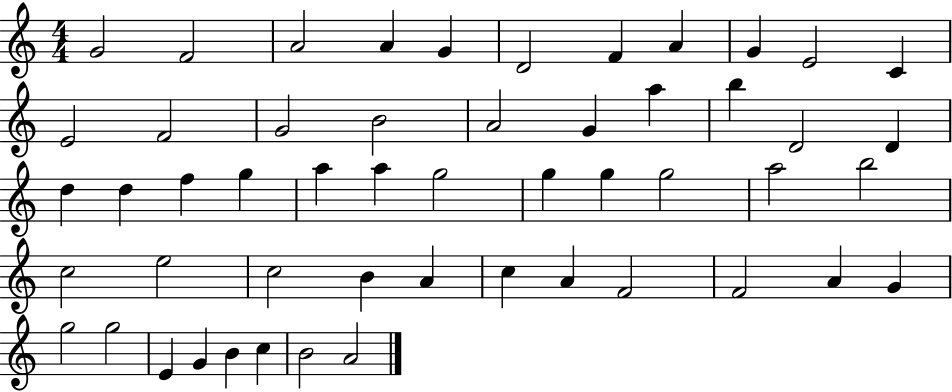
G4/h F4/h A4/h A4/q G4/q D4/h F4/q A4/q G4/q E4/h C4/q E4/h F4/h G4/h B4/h A4/h G4/q A5/q B5/q D4/h D4/q D5/q D5/q F5/q G5/q A5/q A5/q G5/h G5/q G5/q G5/h A5/h B5/h C5/h E5/h C5/h B4/q A4/q C5/q A4/q F4/h F4/h A4/q G4/q G5/h G5/h E4/q G4/q B4/q C5/q B4/h A4/h